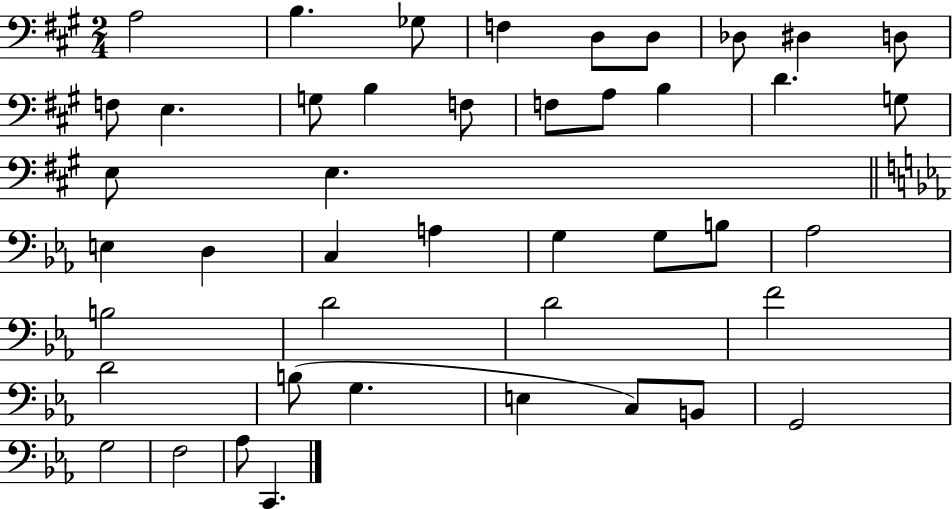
X:1
T:
M:2/4
L:1/8
K:A clef=bass
A,4 | B,3 _G, | =F,2 D, D, | _D, ^D,2 =D, |
=F, E,3 | =G, B,2 =F, | =F, A, B,2 | D3 =G, |
E, E,3 ||
K:Eb clef=bass
=E,2 D,2 | C,2 =A,2 | G,2 G, =B, | A,4 |
=B,4 | D4 | D4 | F4 |
D4 | (=B, G,3 | =E,2 C,) =B,, | G,,4 |
G,4 | F,4 | A, C,,3 |]